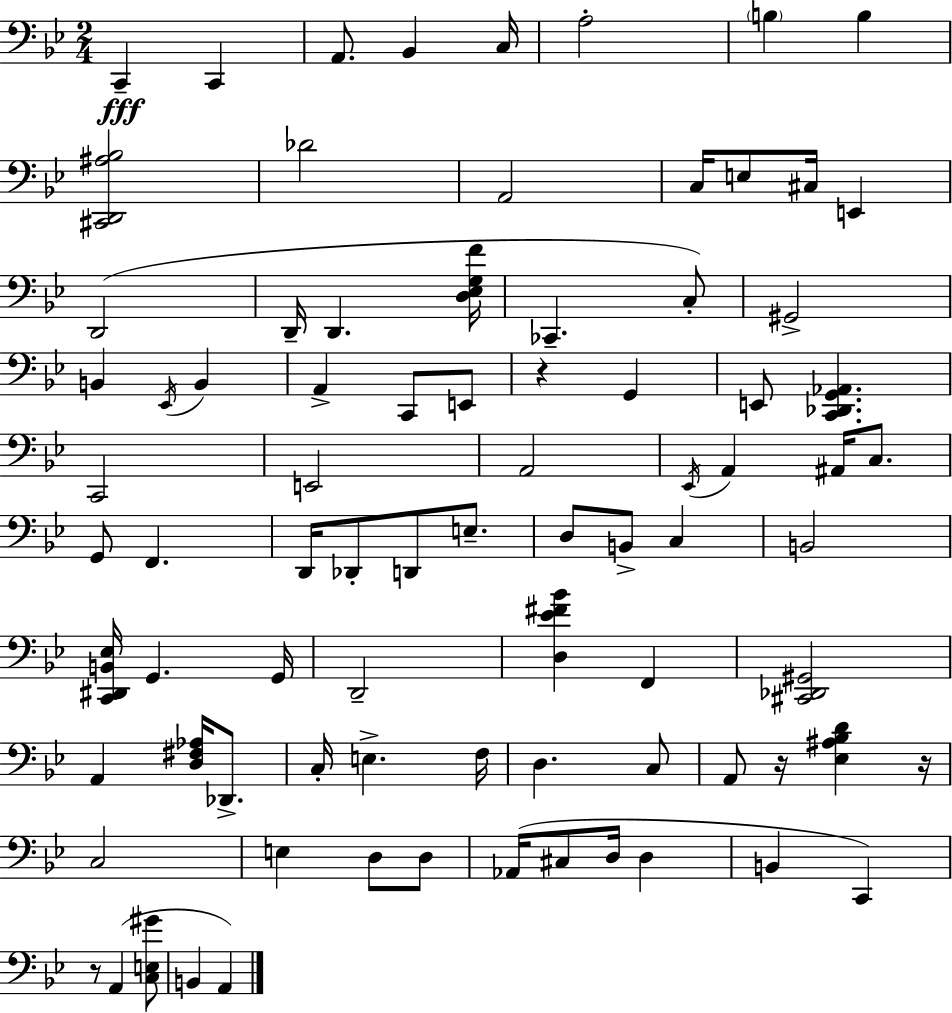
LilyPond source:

{
  \clef bass
  \numericTimeSignature
  \time 2/4
  \key bes \major
  c,4--\fff c,4 | a,8. bes,4 c16 | a2-. | \parenthesize b4 b4 | \break <cis, d, ais bes>2 | des'2 | a,2 | c16 e8 cis16 e,4 | \break d,2( | d,16-- d,4. <d ees g f'>16 | ces,4.-- c8-.) | gis,2-> | \break b,4 \acciaccatura { ees,16 } b,4 | a,4-> c,8 e,8 | r4 g,4 | e,8 <c, des, g, aes,>4. | \break c,2 | e,2 | a,2 | \acciaccatura { ees,16 } a,4 ais,16 c8. | \break g,8 f,4. | d,16 des,8-. d,8 e8.-- | d8 b,8-> c4 | b,2 | \break <c, dis, b, ees>16 g,4. g,16 | d,2-- | <d ees' fis' bes'>4 f,4 | <cis, des, gis,>2 | \break a,4 <d fis aes>16 des,8.-> | c16-. e4.-> f16 | d4. c8 | a,8 r16 <ees ais bes d'>4 r16 | \break c2 | e4 d8 d8 | aes,16( cis8 d16 d4 | b,4 c,4) | \break r8 a,4( <c e gis'>8 | b,4 a,4) | \bar "|."
}